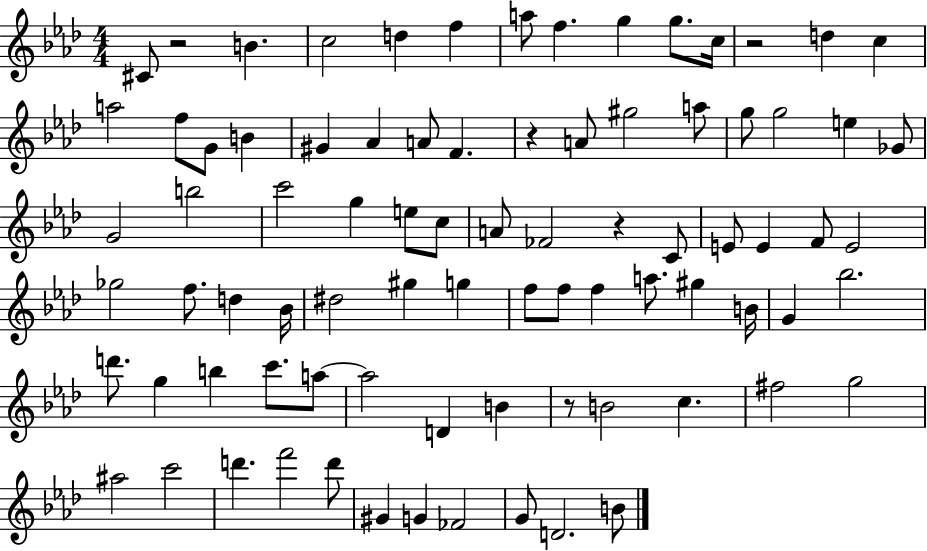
{
  \clef treble
  \numericTimeSignature
  \time 4/4
  \key aes \major
  cis'8 r2 b'4. | c''2 d''4 f''4 | a''8 f''4. g''4 g''8. c''16 | r2 d''4 c''4 | \break a''2 f''8 g'8 b'4 | gis'4 aes'4 a'8 f'4. | r4 a'8 gis''2 a''8 | g''8 g''2 e''4 ges'8 | \break g'2 b''2 | c'''2 g''4 e''8 c''8 | a'8 fes'2 r4 c'8 | e'8 e'4 f'8 e'2 | \break ges''2 f''8. d''4 bes'16 | dis''2 gis''4 g''4 | f''8 f''8 f''4 a''8. gis''4 b'16 | g'4 bes''2. | \break d'''8. g''4 b''4 c'''8. a''8~ | a''2 d'4 b'4 | r8 b'2 c''4. | fis''2 g''2 | \break ais''2 c'''2 | d'''4. f'''2 d'''8 | gis'4 g'4 fes'2 | g'8 d'2. b'8 | \break \bar "|."
}